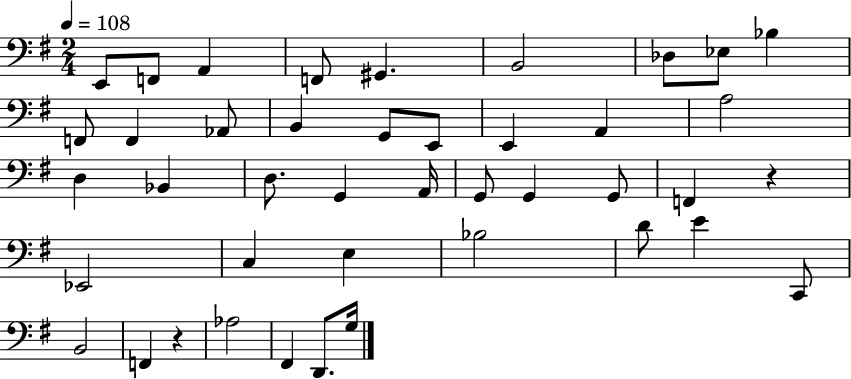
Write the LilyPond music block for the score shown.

{
  \clef bass
  \numericTimeSignature
  \time 2/4
  \key g \major
  \tempo 4 = 108
  e,8 f,8 a,4 | f,8 gis,4. | b,2 | des8 ees8 bes4 | \break f,8 f,4 aes,8 | b,4 g,8 e,8 | e,4 a,4 | a2 | \break d4 bes,4 | d8. g,4 a,16 | g,8 g,4 g,8 | f,4 r4 | \break ees,2 | c4 e4 | bes2 | d'8 e'4 c,8 | \break b,2 | f,4 r4 | aes2 | fis,4 d,8. g16 | \break \bar "|."
}